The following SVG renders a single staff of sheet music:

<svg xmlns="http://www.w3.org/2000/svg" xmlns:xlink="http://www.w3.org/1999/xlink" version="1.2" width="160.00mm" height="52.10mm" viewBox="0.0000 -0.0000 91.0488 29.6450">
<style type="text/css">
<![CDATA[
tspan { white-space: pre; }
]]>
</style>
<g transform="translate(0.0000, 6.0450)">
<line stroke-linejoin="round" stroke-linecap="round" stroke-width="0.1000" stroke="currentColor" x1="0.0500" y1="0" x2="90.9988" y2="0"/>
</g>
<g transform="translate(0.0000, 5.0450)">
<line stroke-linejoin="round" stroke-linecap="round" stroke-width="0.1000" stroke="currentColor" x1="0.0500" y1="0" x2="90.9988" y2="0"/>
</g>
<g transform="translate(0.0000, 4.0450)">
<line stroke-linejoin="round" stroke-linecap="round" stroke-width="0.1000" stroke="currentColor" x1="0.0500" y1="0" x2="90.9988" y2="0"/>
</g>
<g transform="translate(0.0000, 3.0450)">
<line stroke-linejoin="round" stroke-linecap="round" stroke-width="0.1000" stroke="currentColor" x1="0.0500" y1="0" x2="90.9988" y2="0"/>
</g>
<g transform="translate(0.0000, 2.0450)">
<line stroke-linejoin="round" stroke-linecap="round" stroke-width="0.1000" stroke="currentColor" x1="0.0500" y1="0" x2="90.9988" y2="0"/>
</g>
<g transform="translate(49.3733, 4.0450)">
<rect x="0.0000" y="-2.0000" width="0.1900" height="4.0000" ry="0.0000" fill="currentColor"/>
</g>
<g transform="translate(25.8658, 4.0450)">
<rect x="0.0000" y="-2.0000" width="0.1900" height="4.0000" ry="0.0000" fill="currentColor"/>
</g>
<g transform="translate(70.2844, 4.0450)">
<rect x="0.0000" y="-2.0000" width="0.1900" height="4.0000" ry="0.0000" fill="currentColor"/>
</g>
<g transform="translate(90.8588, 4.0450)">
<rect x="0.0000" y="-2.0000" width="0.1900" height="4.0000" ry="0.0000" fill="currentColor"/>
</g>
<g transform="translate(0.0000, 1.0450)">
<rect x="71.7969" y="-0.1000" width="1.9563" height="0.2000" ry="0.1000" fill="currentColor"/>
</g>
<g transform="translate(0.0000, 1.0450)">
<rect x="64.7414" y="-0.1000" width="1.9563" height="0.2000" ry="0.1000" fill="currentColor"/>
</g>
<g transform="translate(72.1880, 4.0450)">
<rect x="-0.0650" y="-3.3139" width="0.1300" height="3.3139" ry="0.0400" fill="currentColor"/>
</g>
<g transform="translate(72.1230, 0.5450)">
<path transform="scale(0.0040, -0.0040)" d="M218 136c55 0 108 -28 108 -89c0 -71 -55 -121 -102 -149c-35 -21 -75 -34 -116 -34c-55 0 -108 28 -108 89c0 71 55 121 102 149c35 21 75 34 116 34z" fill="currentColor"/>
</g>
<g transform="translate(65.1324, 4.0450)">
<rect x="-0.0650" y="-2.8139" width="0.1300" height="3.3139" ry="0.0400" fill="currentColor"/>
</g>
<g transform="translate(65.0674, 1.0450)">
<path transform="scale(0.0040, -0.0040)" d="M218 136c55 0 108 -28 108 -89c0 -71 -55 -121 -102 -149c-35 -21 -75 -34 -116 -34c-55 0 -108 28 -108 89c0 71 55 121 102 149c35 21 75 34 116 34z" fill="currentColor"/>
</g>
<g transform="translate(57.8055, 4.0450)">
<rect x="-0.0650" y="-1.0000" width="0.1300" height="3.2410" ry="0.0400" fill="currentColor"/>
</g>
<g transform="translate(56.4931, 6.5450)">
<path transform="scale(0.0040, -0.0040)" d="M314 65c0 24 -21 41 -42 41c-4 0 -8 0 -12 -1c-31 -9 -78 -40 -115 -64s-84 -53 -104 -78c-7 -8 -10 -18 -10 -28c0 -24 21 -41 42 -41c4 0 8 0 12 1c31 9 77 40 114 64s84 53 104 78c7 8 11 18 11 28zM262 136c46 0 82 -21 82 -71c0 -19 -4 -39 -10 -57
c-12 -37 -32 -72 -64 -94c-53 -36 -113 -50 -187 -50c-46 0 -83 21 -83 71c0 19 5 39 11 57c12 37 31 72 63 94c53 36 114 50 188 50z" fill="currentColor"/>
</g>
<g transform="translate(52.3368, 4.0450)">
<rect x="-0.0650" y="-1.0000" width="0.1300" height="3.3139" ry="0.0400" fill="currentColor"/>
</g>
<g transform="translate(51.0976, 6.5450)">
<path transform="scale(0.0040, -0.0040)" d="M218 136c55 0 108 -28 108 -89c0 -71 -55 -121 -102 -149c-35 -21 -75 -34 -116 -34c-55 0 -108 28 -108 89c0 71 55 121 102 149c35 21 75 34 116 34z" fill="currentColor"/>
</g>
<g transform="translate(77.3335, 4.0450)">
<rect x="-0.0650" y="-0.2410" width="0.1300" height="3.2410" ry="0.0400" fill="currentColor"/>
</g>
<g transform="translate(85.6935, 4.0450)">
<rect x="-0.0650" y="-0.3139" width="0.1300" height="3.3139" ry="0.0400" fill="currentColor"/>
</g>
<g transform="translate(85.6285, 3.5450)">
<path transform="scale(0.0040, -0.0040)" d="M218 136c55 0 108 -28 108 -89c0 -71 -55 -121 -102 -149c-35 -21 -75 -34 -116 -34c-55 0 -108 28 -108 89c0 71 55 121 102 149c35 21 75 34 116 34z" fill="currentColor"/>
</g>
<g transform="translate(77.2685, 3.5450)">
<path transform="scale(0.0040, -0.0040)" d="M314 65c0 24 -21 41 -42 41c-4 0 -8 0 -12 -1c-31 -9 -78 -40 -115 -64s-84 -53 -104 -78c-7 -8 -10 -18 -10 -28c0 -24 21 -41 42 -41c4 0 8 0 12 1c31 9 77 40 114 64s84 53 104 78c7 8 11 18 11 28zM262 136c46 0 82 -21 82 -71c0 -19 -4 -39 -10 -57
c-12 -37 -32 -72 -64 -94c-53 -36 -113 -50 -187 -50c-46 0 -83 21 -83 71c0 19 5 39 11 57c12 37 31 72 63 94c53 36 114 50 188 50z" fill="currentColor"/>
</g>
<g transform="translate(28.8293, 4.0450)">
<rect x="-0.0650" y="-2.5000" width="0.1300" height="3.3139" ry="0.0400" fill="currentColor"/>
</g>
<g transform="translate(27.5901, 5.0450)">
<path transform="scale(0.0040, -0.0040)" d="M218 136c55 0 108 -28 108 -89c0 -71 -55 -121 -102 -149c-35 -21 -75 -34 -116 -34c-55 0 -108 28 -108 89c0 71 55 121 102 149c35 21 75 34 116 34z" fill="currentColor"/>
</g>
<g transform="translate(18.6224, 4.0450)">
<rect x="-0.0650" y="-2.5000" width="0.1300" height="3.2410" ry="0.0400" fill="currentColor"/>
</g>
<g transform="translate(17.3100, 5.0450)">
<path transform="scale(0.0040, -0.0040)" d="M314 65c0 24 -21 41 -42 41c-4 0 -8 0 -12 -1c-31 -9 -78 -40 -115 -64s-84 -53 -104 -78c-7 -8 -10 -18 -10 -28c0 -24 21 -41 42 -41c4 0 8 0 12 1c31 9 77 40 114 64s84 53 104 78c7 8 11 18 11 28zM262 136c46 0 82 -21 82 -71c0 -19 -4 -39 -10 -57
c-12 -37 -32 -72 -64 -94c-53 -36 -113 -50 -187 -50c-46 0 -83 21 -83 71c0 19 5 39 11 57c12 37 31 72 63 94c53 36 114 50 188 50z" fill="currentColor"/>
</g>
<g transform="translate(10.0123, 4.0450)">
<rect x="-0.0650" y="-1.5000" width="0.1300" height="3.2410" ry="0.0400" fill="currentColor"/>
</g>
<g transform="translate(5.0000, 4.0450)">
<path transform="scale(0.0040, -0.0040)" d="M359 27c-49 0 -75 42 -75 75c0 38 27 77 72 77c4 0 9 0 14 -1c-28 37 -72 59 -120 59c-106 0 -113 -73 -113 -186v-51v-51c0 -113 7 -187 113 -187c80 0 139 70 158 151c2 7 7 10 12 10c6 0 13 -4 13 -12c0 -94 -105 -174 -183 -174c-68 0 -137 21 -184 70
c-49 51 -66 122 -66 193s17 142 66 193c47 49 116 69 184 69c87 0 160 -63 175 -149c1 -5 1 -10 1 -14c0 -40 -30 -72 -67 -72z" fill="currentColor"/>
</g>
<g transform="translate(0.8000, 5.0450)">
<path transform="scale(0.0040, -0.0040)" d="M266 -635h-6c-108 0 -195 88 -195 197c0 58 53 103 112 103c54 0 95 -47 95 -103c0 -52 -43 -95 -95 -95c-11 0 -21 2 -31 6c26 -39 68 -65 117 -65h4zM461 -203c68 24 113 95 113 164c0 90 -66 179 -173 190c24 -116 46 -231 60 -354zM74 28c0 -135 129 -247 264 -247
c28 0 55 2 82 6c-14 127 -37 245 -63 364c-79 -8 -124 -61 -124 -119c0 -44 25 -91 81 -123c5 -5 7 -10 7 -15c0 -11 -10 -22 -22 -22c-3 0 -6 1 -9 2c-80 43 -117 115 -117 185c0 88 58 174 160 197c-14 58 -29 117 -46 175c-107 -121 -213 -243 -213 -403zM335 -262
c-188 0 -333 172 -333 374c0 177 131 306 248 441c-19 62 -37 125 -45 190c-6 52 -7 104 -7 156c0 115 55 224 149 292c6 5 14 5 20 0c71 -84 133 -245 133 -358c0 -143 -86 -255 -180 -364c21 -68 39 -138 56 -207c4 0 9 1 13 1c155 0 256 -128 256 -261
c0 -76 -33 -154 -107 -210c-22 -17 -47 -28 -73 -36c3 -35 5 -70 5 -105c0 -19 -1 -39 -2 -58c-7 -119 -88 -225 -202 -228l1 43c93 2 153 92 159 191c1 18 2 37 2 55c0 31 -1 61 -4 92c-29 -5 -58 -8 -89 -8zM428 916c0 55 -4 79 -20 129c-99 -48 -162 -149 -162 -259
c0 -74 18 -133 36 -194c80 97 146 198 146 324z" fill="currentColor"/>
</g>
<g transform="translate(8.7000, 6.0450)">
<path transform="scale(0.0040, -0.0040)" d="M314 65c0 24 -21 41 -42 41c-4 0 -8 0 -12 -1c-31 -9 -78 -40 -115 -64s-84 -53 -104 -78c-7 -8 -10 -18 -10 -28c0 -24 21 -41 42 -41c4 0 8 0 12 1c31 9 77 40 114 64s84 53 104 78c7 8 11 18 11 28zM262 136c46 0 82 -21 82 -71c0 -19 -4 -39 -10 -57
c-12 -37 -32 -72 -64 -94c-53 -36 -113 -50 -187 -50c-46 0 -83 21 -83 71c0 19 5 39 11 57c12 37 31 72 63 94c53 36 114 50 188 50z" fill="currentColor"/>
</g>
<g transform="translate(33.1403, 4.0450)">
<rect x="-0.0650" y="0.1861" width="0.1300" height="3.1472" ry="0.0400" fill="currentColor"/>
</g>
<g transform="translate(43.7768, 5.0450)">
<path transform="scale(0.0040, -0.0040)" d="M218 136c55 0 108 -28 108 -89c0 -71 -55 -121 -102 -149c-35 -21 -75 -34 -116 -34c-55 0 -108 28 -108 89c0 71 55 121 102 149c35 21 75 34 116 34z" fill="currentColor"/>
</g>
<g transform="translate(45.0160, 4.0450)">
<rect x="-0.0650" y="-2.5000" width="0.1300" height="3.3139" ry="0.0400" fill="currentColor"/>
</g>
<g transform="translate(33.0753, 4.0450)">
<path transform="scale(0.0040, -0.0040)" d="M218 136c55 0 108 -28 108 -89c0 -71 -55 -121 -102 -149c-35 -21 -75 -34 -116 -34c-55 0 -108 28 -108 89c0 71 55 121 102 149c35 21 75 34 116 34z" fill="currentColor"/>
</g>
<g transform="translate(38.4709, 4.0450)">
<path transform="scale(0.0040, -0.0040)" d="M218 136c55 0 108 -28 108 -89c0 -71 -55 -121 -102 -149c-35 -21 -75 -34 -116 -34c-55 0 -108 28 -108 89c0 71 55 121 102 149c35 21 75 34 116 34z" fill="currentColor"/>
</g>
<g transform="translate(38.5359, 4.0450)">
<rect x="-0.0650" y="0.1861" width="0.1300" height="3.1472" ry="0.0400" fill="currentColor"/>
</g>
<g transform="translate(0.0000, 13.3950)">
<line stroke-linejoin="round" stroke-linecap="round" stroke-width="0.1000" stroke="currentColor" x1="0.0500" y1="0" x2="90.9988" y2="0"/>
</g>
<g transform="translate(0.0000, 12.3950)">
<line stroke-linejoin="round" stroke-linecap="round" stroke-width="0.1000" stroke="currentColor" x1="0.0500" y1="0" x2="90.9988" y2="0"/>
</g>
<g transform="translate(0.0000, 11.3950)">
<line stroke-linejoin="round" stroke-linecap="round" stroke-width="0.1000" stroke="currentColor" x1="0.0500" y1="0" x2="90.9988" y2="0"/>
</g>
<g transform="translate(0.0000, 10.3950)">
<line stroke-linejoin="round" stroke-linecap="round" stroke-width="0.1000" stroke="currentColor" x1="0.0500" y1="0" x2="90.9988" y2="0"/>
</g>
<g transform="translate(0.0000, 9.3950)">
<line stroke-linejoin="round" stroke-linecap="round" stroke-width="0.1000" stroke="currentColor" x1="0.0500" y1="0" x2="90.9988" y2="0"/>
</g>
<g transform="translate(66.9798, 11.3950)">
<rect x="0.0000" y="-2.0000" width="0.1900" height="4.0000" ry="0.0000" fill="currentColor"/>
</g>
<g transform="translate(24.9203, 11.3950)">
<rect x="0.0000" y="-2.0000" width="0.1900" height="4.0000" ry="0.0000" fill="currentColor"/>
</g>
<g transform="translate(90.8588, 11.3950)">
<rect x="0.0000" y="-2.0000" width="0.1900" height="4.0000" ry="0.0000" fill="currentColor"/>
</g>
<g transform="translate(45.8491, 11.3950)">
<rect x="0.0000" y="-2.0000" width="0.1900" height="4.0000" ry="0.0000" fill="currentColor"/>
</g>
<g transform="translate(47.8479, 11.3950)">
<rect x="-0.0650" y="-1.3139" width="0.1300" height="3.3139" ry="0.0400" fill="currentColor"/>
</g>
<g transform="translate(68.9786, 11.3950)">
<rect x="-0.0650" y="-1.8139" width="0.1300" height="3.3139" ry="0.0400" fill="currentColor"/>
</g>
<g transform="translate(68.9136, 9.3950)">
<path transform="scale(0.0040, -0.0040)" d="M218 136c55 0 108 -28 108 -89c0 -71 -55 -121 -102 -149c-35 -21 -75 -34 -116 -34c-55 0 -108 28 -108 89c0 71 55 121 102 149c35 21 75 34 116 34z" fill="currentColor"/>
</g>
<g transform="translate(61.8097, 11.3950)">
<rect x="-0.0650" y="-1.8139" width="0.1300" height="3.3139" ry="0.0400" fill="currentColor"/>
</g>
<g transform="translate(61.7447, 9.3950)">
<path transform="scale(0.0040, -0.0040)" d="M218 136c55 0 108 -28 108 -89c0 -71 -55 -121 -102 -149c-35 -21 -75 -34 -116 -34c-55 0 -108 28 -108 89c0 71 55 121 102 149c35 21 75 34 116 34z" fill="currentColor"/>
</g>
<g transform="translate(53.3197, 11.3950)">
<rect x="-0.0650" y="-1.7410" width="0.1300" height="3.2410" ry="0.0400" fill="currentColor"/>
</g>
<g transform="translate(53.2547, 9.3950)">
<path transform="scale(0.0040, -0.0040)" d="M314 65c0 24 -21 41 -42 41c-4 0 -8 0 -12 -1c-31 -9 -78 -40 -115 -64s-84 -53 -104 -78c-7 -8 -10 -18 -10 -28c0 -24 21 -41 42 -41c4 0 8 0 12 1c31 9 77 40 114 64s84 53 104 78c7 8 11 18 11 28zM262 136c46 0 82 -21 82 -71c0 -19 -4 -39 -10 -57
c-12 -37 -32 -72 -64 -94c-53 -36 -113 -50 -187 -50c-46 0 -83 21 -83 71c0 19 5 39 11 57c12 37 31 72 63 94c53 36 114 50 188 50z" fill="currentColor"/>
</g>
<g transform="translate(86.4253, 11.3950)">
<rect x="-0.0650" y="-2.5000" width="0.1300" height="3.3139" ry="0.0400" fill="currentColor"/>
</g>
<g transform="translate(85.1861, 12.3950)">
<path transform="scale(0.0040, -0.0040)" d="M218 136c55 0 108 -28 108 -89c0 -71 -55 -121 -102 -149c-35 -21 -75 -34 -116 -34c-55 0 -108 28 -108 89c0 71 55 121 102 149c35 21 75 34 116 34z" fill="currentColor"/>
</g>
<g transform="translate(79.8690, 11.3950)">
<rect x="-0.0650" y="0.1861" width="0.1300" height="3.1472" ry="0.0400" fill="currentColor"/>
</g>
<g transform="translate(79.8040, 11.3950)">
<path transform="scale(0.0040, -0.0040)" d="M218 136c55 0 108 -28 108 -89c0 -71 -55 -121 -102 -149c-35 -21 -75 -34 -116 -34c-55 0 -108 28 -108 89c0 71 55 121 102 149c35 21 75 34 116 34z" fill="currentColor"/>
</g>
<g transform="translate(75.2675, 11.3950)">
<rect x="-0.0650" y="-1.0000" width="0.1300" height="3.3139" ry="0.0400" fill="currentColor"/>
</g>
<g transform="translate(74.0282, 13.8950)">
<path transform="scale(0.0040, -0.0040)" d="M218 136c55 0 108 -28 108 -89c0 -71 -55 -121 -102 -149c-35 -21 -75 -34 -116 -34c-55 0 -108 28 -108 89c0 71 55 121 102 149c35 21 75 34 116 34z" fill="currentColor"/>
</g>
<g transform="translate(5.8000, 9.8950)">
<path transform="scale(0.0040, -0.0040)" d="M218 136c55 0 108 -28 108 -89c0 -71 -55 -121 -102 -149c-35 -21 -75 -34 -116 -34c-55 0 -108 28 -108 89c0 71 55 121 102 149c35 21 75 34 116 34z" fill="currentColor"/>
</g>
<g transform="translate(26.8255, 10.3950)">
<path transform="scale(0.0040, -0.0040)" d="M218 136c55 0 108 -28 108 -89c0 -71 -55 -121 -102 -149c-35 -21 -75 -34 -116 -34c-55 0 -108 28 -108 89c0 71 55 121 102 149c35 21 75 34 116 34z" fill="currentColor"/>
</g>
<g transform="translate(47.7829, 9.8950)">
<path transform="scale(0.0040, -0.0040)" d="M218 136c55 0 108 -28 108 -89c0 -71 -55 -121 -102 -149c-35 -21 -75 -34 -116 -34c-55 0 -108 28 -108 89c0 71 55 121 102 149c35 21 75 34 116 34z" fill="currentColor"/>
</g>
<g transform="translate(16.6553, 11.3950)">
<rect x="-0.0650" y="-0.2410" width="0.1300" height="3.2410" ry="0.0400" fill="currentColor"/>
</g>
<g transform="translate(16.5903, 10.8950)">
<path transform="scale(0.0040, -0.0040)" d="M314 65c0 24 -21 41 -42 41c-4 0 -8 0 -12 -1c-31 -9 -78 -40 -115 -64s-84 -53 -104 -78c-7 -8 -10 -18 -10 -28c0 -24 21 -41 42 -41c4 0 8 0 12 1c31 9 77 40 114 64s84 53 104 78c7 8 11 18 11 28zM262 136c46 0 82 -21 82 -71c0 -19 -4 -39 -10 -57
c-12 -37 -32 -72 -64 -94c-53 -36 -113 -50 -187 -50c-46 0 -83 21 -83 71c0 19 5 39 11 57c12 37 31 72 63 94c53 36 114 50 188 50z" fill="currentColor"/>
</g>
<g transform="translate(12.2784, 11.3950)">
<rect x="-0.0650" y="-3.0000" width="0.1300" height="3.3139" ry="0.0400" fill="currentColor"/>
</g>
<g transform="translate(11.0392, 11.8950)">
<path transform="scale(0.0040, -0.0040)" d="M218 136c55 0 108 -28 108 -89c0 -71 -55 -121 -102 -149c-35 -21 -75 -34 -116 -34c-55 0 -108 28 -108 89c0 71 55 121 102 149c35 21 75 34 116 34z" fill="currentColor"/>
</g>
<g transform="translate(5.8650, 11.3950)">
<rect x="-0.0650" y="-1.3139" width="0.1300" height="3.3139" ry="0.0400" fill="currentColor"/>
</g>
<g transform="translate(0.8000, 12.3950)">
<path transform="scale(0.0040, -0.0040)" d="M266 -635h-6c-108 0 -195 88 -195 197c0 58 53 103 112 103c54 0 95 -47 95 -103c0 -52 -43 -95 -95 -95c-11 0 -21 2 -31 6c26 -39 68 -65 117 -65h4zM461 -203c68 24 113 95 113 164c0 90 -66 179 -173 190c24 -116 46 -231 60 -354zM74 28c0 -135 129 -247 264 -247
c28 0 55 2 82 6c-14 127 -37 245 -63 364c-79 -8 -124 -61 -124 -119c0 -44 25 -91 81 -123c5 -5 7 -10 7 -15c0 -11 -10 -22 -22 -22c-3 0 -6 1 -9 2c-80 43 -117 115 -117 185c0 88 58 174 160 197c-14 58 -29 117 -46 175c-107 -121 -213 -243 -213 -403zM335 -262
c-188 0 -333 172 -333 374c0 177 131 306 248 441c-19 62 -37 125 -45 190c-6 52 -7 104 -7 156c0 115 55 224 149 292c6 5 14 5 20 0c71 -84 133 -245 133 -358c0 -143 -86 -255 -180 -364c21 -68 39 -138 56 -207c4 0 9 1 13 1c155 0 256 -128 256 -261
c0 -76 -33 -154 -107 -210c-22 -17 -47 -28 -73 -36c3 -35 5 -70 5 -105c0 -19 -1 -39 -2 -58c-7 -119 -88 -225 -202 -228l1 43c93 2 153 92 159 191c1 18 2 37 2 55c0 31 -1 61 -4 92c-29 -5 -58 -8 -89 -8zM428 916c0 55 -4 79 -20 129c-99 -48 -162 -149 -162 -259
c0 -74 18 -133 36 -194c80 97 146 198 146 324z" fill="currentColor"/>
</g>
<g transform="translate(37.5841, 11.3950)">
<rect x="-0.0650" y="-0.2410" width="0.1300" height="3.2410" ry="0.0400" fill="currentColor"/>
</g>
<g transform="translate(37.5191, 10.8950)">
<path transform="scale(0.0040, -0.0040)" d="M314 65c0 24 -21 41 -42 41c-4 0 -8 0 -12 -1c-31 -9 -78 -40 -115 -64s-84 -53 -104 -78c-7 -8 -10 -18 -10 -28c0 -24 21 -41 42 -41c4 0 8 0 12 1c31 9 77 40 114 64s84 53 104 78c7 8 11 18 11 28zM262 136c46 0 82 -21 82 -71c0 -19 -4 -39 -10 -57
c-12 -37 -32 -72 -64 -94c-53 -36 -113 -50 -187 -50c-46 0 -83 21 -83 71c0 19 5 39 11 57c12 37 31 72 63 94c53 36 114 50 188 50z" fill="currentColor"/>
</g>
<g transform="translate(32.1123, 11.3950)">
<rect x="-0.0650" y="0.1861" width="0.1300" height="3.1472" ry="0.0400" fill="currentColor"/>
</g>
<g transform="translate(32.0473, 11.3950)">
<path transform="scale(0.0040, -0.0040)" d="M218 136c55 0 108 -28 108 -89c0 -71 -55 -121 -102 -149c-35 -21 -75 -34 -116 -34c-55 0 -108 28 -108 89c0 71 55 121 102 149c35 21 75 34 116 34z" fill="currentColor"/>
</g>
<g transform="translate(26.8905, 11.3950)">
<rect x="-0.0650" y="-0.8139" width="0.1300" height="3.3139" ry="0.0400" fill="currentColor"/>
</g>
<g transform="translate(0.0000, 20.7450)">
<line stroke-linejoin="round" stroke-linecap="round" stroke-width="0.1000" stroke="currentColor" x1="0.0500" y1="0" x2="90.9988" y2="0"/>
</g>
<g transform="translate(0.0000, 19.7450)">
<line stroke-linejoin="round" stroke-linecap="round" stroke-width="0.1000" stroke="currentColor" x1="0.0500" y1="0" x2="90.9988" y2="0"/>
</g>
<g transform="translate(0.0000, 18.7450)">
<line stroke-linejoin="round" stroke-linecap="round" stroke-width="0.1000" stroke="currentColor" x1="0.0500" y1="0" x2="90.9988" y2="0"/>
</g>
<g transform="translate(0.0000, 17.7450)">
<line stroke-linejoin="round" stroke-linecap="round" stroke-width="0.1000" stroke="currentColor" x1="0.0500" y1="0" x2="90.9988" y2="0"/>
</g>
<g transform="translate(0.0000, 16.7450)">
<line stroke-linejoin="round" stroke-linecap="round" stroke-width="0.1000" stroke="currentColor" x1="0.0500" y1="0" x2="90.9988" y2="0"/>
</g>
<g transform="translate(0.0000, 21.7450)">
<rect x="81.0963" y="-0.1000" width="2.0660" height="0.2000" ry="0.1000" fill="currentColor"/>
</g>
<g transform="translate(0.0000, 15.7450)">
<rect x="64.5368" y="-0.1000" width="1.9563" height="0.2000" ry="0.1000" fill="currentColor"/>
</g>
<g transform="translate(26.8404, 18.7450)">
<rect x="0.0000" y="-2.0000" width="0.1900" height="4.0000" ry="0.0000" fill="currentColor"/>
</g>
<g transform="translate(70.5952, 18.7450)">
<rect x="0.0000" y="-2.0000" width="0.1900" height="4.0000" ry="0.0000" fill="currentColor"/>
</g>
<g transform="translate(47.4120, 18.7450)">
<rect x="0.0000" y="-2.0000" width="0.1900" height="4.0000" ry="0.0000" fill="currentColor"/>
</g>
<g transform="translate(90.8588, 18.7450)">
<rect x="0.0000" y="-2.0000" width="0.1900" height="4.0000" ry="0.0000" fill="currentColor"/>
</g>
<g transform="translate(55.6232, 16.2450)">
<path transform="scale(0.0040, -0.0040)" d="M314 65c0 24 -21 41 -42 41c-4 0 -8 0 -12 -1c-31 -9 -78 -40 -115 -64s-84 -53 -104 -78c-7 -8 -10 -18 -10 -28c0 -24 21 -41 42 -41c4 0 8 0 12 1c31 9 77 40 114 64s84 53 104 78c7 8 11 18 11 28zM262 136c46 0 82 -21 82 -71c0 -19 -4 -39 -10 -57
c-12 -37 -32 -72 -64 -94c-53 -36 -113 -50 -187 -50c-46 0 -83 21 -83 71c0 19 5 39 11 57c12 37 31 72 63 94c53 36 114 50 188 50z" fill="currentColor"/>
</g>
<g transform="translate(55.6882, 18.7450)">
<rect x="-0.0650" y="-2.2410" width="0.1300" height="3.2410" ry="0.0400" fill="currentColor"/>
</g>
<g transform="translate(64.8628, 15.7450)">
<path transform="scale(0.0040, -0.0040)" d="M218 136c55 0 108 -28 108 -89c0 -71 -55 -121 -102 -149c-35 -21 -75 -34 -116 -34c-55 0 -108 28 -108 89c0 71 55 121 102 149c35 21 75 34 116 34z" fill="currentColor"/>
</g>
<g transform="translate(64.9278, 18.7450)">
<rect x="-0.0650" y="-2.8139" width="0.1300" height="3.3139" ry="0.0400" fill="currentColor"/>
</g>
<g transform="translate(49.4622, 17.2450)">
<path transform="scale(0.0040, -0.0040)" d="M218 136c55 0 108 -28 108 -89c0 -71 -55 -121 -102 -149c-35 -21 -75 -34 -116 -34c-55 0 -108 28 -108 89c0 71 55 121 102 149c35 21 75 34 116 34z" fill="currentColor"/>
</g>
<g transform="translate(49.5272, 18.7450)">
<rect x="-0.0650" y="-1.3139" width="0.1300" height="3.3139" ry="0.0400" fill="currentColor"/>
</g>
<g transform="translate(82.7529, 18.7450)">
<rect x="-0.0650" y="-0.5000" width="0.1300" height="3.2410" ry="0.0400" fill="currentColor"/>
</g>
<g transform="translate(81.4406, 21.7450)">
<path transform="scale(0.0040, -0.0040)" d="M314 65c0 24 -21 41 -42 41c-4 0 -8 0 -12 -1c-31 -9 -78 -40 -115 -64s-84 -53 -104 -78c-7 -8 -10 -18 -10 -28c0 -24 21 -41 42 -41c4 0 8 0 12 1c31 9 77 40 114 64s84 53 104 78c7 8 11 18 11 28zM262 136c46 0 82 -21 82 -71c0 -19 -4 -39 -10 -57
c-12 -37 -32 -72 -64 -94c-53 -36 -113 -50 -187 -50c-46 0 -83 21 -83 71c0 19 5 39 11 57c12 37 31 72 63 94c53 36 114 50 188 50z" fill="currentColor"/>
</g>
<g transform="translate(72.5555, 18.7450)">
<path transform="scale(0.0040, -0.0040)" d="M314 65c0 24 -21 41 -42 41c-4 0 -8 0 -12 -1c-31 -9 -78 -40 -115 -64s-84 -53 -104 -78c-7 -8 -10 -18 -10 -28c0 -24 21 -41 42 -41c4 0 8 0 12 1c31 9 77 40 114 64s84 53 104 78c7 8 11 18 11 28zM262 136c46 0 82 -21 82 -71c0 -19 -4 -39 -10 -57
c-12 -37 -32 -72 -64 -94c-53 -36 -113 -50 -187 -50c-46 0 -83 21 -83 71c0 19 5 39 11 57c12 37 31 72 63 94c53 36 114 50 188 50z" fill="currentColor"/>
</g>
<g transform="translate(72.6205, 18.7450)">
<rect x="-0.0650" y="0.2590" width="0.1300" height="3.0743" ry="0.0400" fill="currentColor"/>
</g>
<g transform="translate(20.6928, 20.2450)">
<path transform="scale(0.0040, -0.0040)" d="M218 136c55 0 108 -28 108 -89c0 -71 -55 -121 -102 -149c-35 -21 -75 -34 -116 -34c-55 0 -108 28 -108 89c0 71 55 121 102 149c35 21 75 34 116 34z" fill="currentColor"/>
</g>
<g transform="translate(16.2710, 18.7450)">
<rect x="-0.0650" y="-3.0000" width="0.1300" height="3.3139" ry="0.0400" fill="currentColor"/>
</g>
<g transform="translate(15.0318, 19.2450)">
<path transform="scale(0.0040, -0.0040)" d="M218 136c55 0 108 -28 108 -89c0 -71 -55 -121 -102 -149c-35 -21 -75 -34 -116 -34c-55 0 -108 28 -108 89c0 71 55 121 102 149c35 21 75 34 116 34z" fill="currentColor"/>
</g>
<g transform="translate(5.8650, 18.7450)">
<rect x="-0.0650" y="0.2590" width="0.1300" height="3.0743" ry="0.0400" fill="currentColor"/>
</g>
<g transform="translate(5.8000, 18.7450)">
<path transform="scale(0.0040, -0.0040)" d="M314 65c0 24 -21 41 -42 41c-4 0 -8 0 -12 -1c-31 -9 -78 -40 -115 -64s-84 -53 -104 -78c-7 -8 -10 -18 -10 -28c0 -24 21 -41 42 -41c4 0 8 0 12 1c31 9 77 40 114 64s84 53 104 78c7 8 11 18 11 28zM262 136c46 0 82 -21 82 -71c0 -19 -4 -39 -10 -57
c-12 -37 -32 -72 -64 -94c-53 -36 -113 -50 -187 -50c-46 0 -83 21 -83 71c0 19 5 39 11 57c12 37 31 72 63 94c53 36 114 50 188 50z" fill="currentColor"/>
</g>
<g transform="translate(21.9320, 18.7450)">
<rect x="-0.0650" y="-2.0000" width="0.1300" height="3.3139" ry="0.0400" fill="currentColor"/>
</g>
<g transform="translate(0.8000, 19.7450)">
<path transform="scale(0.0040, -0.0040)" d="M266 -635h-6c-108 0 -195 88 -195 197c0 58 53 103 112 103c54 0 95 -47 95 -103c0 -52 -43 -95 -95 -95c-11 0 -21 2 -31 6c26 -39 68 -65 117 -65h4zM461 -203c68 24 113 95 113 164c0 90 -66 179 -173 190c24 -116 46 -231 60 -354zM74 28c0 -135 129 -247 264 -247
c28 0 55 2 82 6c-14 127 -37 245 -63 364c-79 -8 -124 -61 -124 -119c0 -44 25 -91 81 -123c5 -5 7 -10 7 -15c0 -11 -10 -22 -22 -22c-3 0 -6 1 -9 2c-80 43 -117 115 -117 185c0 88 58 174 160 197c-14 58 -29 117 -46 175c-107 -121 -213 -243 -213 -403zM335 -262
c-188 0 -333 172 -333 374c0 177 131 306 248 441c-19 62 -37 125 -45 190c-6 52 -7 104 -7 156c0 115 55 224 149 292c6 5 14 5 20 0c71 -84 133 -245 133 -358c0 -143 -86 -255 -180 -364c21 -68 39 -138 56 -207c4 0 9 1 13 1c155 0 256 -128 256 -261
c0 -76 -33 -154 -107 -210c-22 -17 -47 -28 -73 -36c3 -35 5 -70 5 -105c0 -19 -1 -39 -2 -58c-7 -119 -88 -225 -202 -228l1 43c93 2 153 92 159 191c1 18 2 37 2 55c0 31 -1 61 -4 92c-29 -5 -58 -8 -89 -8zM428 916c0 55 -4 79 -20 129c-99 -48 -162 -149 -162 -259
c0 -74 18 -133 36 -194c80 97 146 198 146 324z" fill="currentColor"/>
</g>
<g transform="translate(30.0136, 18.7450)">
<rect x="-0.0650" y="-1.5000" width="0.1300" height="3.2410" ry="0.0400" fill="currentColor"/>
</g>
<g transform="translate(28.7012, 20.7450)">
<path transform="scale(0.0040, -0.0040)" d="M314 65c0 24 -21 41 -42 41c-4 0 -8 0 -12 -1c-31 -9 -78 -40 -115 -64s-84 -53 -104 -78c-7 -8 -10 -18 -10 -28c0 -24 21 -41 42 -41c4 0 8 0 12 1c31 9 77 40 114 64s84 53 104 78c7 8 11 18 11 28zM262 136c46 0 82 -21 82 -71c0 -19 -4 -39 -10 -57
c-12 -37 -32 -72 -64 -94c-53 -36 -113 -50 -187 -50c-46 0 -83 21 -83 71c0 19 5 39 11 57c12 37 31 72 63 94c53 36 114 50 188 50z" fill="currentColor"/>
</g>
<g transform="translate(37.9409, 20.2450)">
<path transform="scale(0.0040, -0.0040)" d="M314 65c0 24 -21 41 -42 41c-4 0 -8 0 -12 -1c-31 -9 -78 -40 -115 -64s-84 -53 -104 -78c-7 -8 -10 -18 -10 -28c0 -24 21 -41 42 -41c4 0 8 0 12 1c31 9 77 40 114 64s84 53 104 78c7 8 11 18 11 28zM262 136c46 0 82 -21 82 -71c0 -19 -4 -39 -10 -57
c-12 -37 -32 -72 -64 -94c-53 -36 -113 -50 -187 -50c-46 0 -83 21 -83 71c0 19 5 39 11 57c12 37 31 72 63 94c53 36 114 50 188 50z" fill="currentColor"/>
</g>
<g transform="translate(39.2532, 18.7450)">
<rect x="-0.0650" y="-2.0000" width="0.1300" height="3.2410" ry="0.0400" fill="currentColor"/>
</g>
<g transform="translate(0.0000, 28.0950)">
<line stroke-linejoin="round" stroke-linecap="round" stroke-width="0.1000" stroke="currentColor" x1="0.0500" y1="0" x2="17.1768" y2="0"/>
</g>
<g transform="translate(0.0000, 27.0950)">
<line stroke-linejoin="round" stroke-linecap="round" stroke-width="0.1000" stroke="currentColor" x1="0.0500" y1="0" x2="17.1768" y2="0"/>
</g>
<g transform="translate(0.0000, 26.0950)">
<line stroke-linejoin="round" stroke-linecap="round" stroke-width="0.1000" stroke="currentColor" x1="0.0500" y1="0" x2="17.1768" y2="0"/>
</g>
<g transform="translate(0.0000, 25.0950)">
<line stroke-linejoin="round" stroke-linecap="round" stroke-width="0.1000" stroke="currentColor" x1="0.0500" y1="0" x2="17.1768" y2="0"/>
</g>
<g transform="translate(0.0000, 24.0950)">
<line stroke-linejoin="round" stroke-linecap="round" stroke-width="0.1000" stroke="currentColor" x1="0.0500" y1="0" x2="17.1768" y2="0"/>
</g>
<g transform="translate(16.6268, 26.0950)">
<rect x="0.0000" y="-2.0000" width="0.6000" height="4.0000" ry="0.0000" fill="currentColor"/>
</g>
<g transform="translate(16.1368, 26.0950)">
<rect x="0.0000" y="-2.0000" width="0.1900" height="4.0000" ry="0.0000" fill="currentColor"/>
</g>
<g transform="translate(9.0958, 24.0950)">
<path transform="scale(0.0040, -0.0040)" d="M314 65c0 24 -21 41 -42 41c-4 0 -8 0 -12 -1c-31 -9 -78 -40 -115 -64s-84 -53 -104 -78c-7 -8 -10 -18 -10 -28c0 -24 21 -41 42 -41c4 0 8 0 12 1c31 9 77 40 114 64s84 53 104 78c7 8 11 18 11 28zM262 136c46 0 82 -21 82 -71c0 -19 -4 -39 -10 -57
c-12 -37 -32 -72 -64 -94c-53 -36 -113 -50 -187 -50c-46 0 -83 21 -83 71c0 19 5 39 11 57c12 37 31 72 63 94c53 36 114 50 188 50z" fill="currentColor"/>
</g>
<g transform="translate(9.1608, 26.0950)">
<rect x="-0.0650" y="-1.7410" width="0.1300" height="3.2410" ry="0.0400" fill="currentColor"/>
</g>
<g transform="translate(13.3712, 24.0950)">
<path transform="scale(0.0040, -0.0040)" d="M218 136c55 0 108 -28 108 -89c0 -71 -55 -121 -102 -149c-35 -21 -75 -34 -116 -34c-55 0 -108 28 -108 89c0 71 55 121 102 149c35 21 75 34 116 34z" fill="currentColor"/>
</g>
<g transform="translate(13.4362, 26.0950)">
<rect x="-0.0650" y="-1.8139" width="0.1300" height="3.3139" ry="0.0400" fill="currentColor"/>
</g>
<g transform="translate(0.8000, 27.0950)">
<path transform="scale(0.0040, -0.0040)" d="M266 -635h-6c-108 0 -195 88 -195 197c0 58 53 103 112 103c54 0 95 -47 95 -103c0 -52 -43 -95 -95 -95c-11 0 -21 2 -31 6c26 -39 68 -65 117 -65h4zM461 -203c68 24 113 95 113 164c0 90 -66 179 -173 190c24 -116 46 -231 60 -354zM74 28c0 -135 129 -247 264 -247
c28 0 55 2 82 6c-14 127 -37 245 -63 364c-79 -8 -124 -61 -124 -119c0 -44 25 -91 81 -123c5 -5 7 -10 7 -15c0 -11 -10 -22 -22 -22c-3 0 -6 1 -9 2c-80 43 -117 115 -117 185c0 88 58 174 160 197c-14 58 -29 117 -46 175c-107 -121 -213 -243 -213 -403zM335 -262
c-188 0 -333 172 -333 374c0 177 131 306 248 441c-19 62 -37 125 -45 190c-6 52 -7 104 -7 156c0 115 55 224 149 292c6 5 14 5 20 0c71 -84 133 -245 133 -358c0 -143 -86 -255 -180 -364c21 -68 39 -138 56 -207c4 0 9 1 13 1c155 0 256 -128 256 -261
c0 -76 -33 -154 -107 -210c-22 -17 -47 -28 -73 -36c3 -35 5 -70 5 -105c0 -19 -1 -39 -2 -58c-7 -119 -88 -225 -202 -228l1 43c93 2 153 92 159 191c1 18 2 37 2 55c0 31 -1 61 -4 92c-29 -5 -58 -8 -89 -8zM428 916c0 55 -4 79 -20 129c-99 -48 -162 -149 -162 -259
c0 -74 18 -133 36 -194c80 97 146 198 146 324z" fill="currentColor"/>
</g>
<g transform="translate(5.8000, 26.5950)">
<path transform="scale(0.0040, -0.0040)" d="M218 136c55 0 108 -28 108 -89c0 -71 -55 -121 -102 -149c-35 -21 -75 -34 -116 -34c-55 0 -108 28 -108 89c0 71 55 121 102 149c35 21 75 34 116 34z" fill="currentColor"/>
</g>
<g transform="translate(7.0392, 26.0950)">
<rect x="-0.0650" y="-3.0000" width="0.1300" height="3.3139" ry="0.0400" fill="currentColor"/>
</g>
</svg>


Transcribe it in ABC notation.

X:1
T:
M:C
L:1/8
K:C
E4 G4 | G2 B2 B2 G2 | D2 D4 a2 | b2 c4 c2 |
e2 A2 c4 | d2 B2 c4 | e2 f4 f2 | f2 D2 B2 G2 |
B4 A2 F2 | E4 F4 | e2 g4 a2 | B4 C4 |
A2 f4 f2 |]